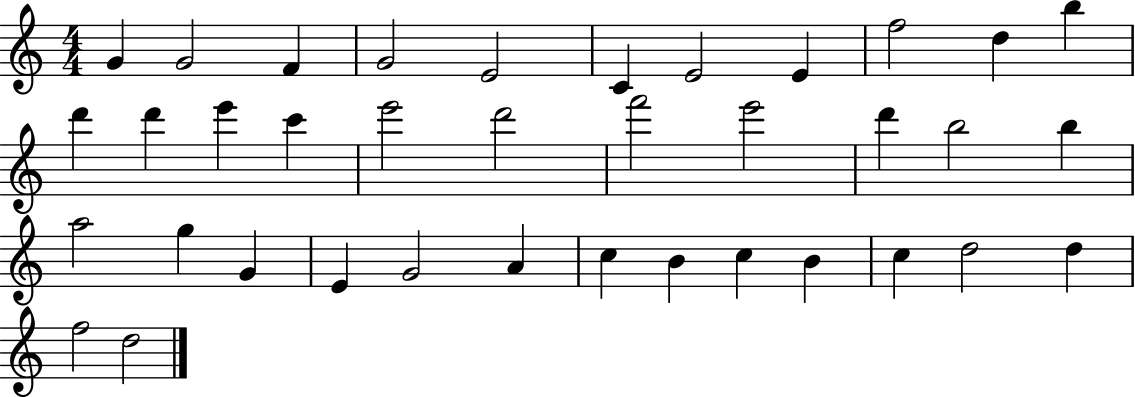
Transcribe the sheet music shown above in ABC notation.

X:1
T:
M:4/4
L:1/8
K:C
G2 G4 F2 | G4 E4 | C2 E4 E2 | f4 d2 b2 |
d'2 d'2 e'2 c'2 | e'4 d'4 | f'4 e'4 | d'2 b4 b2 |
a4 g2 G2 | E2 G4 A2 | c2 B2 c2 B2 | c2 d4 d2 |
f4 d4 |]